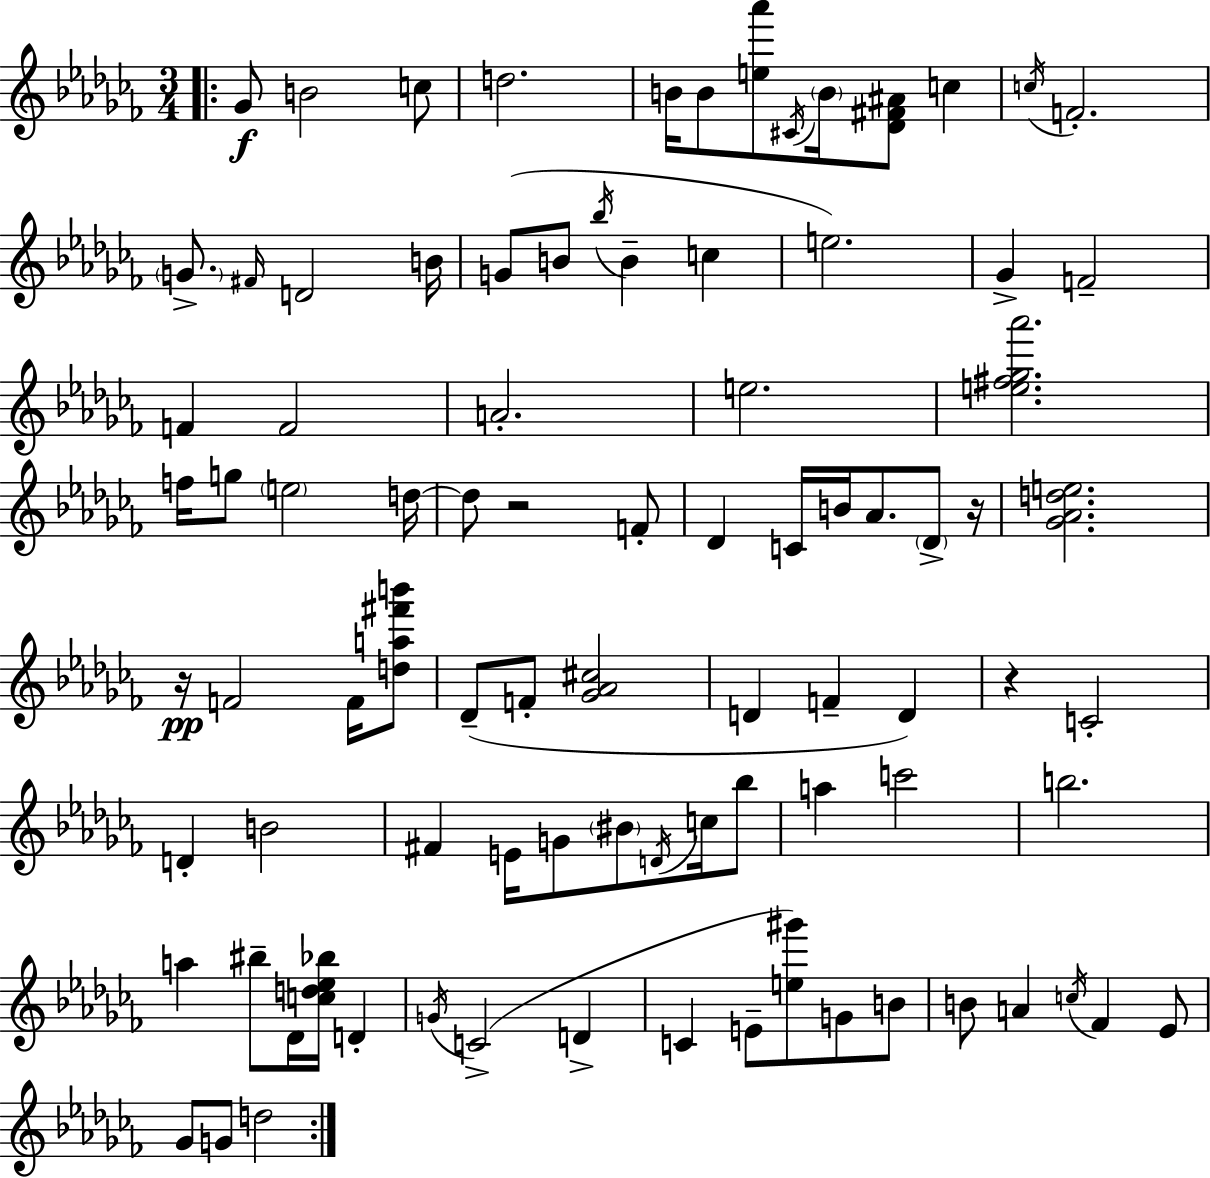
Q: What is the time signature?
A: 3/4